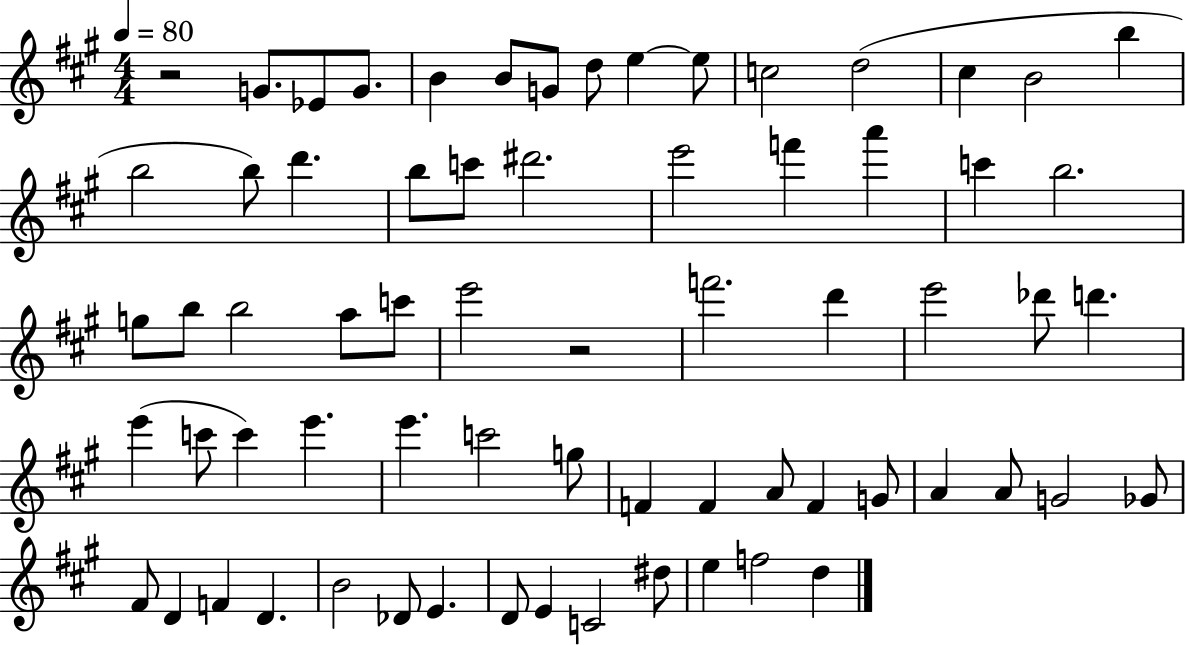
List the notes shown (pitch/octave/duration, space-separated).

R/h G4/e. Eb4/e G4/e. B4/q B4/e G4/e D5/e E5/q E5/e C5/h D5/h C#5/q B4/h B5/q B5/h B5/e D6/q. B5/e C6/e D#6/h. E6/h F6/q A6/q C6/q B5/h. G5/e B5/e B5/h A5/e C6/e E6/h R/h F6/h. D6/q E6/h Db6/e D6/q. E6/q C6/e C6/q E6/q. E6/q. C6/h G5/e F4/q F4/q A4/e F4/q G4/e A4/q A4/e G4/h Gb4/e F#4/e D4/q F4/q D4/q. B4/h Db4/e E4/q. D4/e E4/q C4/h D#5/e E5/q F5/h D5/q